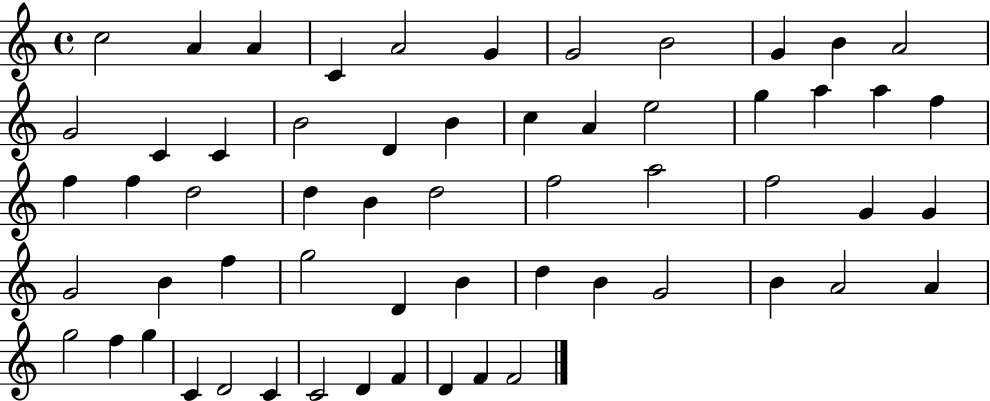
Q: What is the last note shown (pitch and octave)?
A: F4